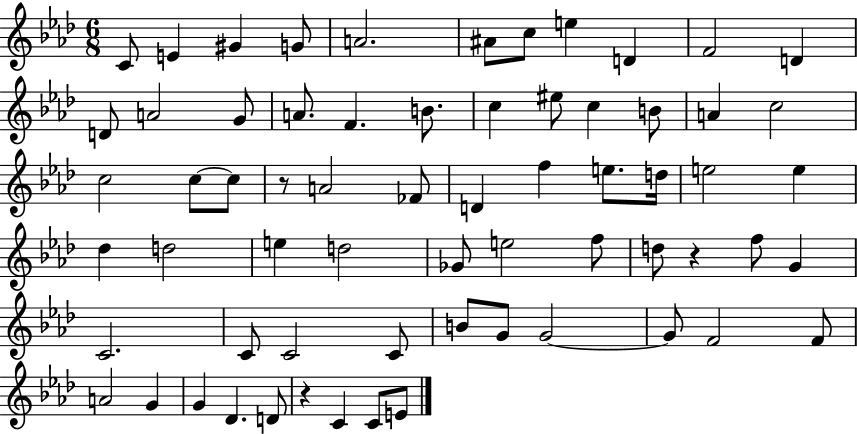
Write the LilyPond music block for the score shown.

{
  \clef treble
  \numericTimeSignature
  \time 6/8
  \key aes \major
  c'8 e'4 gis'4 g'8 | a'2. | ais'8 c''8 e''4 d'4 | f'2 d'4 | \break d'8 a'2 g'8 | a'8. f'4. b'8. | c''4 eis''8 c''4 b'8 | a'4 c''2 | \break c''2 c''8~ c''8 | r8 a'2 fes'8 | d'4 f''4 e''8. d''16 | e''2 e''4 | \break des''4 d''2 | e''4 d''2 | ges'8 e''2 f''8 | d''8 r4 f''8 g'4 | \break c'2. | c'8 c'2 c'8 | b'8 g'8 g'2~ | g'8 f'2 f'8 | \break a'2 g'4 | g'4 des'4. d'8 | r4 c'4 c'8 e'8 | \bar "|."
}